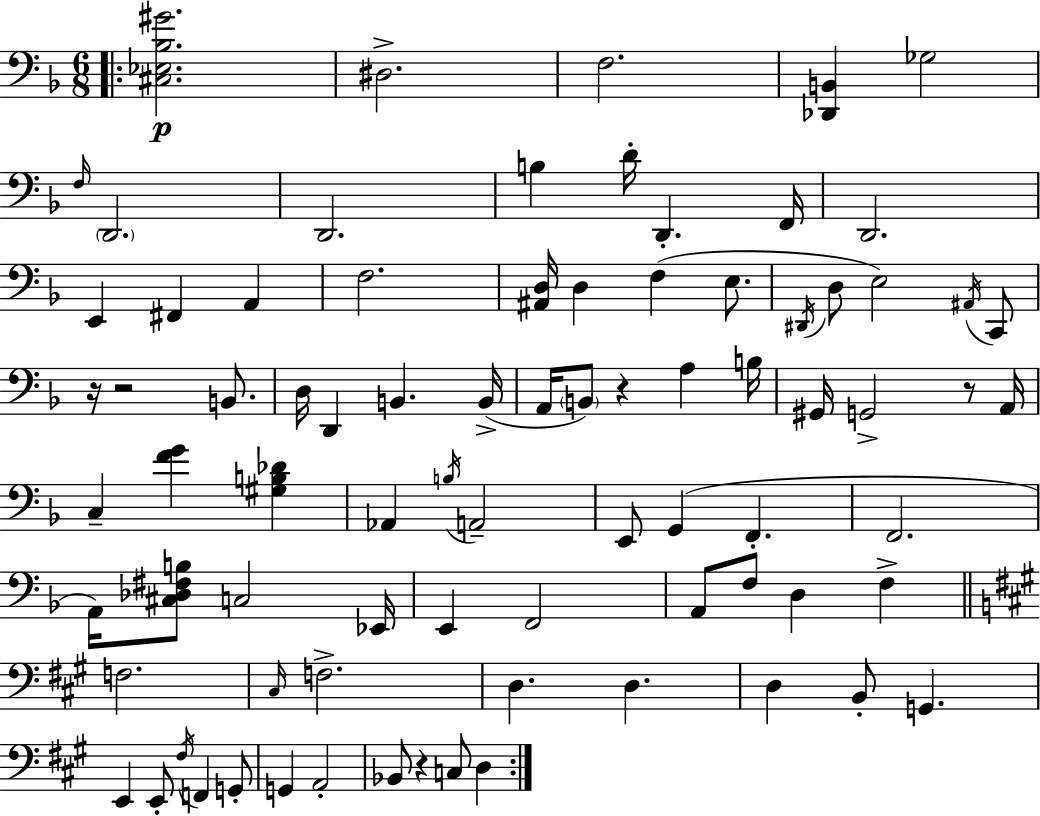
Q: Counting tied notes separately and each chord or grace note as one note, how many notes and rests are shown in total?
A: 81